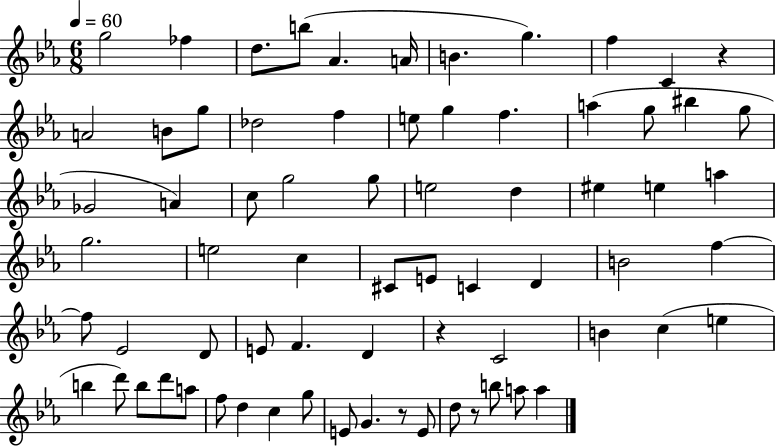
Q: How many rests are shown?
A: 4